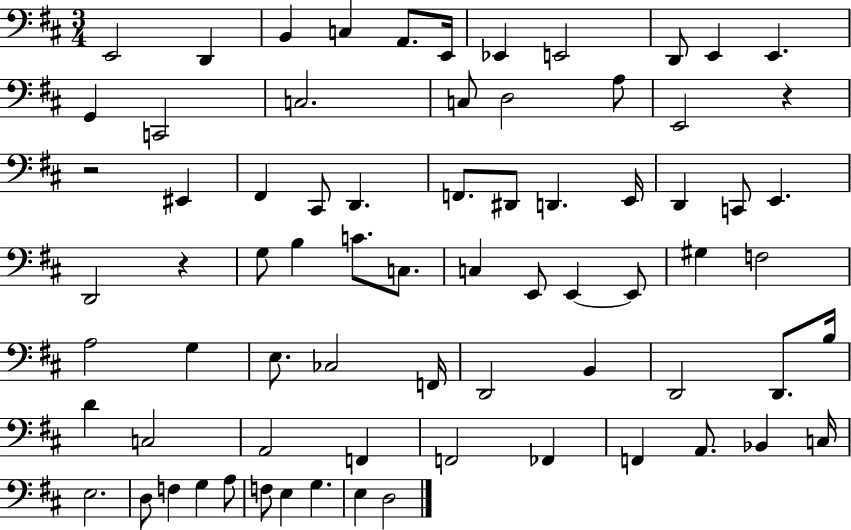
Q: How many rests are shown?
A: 3